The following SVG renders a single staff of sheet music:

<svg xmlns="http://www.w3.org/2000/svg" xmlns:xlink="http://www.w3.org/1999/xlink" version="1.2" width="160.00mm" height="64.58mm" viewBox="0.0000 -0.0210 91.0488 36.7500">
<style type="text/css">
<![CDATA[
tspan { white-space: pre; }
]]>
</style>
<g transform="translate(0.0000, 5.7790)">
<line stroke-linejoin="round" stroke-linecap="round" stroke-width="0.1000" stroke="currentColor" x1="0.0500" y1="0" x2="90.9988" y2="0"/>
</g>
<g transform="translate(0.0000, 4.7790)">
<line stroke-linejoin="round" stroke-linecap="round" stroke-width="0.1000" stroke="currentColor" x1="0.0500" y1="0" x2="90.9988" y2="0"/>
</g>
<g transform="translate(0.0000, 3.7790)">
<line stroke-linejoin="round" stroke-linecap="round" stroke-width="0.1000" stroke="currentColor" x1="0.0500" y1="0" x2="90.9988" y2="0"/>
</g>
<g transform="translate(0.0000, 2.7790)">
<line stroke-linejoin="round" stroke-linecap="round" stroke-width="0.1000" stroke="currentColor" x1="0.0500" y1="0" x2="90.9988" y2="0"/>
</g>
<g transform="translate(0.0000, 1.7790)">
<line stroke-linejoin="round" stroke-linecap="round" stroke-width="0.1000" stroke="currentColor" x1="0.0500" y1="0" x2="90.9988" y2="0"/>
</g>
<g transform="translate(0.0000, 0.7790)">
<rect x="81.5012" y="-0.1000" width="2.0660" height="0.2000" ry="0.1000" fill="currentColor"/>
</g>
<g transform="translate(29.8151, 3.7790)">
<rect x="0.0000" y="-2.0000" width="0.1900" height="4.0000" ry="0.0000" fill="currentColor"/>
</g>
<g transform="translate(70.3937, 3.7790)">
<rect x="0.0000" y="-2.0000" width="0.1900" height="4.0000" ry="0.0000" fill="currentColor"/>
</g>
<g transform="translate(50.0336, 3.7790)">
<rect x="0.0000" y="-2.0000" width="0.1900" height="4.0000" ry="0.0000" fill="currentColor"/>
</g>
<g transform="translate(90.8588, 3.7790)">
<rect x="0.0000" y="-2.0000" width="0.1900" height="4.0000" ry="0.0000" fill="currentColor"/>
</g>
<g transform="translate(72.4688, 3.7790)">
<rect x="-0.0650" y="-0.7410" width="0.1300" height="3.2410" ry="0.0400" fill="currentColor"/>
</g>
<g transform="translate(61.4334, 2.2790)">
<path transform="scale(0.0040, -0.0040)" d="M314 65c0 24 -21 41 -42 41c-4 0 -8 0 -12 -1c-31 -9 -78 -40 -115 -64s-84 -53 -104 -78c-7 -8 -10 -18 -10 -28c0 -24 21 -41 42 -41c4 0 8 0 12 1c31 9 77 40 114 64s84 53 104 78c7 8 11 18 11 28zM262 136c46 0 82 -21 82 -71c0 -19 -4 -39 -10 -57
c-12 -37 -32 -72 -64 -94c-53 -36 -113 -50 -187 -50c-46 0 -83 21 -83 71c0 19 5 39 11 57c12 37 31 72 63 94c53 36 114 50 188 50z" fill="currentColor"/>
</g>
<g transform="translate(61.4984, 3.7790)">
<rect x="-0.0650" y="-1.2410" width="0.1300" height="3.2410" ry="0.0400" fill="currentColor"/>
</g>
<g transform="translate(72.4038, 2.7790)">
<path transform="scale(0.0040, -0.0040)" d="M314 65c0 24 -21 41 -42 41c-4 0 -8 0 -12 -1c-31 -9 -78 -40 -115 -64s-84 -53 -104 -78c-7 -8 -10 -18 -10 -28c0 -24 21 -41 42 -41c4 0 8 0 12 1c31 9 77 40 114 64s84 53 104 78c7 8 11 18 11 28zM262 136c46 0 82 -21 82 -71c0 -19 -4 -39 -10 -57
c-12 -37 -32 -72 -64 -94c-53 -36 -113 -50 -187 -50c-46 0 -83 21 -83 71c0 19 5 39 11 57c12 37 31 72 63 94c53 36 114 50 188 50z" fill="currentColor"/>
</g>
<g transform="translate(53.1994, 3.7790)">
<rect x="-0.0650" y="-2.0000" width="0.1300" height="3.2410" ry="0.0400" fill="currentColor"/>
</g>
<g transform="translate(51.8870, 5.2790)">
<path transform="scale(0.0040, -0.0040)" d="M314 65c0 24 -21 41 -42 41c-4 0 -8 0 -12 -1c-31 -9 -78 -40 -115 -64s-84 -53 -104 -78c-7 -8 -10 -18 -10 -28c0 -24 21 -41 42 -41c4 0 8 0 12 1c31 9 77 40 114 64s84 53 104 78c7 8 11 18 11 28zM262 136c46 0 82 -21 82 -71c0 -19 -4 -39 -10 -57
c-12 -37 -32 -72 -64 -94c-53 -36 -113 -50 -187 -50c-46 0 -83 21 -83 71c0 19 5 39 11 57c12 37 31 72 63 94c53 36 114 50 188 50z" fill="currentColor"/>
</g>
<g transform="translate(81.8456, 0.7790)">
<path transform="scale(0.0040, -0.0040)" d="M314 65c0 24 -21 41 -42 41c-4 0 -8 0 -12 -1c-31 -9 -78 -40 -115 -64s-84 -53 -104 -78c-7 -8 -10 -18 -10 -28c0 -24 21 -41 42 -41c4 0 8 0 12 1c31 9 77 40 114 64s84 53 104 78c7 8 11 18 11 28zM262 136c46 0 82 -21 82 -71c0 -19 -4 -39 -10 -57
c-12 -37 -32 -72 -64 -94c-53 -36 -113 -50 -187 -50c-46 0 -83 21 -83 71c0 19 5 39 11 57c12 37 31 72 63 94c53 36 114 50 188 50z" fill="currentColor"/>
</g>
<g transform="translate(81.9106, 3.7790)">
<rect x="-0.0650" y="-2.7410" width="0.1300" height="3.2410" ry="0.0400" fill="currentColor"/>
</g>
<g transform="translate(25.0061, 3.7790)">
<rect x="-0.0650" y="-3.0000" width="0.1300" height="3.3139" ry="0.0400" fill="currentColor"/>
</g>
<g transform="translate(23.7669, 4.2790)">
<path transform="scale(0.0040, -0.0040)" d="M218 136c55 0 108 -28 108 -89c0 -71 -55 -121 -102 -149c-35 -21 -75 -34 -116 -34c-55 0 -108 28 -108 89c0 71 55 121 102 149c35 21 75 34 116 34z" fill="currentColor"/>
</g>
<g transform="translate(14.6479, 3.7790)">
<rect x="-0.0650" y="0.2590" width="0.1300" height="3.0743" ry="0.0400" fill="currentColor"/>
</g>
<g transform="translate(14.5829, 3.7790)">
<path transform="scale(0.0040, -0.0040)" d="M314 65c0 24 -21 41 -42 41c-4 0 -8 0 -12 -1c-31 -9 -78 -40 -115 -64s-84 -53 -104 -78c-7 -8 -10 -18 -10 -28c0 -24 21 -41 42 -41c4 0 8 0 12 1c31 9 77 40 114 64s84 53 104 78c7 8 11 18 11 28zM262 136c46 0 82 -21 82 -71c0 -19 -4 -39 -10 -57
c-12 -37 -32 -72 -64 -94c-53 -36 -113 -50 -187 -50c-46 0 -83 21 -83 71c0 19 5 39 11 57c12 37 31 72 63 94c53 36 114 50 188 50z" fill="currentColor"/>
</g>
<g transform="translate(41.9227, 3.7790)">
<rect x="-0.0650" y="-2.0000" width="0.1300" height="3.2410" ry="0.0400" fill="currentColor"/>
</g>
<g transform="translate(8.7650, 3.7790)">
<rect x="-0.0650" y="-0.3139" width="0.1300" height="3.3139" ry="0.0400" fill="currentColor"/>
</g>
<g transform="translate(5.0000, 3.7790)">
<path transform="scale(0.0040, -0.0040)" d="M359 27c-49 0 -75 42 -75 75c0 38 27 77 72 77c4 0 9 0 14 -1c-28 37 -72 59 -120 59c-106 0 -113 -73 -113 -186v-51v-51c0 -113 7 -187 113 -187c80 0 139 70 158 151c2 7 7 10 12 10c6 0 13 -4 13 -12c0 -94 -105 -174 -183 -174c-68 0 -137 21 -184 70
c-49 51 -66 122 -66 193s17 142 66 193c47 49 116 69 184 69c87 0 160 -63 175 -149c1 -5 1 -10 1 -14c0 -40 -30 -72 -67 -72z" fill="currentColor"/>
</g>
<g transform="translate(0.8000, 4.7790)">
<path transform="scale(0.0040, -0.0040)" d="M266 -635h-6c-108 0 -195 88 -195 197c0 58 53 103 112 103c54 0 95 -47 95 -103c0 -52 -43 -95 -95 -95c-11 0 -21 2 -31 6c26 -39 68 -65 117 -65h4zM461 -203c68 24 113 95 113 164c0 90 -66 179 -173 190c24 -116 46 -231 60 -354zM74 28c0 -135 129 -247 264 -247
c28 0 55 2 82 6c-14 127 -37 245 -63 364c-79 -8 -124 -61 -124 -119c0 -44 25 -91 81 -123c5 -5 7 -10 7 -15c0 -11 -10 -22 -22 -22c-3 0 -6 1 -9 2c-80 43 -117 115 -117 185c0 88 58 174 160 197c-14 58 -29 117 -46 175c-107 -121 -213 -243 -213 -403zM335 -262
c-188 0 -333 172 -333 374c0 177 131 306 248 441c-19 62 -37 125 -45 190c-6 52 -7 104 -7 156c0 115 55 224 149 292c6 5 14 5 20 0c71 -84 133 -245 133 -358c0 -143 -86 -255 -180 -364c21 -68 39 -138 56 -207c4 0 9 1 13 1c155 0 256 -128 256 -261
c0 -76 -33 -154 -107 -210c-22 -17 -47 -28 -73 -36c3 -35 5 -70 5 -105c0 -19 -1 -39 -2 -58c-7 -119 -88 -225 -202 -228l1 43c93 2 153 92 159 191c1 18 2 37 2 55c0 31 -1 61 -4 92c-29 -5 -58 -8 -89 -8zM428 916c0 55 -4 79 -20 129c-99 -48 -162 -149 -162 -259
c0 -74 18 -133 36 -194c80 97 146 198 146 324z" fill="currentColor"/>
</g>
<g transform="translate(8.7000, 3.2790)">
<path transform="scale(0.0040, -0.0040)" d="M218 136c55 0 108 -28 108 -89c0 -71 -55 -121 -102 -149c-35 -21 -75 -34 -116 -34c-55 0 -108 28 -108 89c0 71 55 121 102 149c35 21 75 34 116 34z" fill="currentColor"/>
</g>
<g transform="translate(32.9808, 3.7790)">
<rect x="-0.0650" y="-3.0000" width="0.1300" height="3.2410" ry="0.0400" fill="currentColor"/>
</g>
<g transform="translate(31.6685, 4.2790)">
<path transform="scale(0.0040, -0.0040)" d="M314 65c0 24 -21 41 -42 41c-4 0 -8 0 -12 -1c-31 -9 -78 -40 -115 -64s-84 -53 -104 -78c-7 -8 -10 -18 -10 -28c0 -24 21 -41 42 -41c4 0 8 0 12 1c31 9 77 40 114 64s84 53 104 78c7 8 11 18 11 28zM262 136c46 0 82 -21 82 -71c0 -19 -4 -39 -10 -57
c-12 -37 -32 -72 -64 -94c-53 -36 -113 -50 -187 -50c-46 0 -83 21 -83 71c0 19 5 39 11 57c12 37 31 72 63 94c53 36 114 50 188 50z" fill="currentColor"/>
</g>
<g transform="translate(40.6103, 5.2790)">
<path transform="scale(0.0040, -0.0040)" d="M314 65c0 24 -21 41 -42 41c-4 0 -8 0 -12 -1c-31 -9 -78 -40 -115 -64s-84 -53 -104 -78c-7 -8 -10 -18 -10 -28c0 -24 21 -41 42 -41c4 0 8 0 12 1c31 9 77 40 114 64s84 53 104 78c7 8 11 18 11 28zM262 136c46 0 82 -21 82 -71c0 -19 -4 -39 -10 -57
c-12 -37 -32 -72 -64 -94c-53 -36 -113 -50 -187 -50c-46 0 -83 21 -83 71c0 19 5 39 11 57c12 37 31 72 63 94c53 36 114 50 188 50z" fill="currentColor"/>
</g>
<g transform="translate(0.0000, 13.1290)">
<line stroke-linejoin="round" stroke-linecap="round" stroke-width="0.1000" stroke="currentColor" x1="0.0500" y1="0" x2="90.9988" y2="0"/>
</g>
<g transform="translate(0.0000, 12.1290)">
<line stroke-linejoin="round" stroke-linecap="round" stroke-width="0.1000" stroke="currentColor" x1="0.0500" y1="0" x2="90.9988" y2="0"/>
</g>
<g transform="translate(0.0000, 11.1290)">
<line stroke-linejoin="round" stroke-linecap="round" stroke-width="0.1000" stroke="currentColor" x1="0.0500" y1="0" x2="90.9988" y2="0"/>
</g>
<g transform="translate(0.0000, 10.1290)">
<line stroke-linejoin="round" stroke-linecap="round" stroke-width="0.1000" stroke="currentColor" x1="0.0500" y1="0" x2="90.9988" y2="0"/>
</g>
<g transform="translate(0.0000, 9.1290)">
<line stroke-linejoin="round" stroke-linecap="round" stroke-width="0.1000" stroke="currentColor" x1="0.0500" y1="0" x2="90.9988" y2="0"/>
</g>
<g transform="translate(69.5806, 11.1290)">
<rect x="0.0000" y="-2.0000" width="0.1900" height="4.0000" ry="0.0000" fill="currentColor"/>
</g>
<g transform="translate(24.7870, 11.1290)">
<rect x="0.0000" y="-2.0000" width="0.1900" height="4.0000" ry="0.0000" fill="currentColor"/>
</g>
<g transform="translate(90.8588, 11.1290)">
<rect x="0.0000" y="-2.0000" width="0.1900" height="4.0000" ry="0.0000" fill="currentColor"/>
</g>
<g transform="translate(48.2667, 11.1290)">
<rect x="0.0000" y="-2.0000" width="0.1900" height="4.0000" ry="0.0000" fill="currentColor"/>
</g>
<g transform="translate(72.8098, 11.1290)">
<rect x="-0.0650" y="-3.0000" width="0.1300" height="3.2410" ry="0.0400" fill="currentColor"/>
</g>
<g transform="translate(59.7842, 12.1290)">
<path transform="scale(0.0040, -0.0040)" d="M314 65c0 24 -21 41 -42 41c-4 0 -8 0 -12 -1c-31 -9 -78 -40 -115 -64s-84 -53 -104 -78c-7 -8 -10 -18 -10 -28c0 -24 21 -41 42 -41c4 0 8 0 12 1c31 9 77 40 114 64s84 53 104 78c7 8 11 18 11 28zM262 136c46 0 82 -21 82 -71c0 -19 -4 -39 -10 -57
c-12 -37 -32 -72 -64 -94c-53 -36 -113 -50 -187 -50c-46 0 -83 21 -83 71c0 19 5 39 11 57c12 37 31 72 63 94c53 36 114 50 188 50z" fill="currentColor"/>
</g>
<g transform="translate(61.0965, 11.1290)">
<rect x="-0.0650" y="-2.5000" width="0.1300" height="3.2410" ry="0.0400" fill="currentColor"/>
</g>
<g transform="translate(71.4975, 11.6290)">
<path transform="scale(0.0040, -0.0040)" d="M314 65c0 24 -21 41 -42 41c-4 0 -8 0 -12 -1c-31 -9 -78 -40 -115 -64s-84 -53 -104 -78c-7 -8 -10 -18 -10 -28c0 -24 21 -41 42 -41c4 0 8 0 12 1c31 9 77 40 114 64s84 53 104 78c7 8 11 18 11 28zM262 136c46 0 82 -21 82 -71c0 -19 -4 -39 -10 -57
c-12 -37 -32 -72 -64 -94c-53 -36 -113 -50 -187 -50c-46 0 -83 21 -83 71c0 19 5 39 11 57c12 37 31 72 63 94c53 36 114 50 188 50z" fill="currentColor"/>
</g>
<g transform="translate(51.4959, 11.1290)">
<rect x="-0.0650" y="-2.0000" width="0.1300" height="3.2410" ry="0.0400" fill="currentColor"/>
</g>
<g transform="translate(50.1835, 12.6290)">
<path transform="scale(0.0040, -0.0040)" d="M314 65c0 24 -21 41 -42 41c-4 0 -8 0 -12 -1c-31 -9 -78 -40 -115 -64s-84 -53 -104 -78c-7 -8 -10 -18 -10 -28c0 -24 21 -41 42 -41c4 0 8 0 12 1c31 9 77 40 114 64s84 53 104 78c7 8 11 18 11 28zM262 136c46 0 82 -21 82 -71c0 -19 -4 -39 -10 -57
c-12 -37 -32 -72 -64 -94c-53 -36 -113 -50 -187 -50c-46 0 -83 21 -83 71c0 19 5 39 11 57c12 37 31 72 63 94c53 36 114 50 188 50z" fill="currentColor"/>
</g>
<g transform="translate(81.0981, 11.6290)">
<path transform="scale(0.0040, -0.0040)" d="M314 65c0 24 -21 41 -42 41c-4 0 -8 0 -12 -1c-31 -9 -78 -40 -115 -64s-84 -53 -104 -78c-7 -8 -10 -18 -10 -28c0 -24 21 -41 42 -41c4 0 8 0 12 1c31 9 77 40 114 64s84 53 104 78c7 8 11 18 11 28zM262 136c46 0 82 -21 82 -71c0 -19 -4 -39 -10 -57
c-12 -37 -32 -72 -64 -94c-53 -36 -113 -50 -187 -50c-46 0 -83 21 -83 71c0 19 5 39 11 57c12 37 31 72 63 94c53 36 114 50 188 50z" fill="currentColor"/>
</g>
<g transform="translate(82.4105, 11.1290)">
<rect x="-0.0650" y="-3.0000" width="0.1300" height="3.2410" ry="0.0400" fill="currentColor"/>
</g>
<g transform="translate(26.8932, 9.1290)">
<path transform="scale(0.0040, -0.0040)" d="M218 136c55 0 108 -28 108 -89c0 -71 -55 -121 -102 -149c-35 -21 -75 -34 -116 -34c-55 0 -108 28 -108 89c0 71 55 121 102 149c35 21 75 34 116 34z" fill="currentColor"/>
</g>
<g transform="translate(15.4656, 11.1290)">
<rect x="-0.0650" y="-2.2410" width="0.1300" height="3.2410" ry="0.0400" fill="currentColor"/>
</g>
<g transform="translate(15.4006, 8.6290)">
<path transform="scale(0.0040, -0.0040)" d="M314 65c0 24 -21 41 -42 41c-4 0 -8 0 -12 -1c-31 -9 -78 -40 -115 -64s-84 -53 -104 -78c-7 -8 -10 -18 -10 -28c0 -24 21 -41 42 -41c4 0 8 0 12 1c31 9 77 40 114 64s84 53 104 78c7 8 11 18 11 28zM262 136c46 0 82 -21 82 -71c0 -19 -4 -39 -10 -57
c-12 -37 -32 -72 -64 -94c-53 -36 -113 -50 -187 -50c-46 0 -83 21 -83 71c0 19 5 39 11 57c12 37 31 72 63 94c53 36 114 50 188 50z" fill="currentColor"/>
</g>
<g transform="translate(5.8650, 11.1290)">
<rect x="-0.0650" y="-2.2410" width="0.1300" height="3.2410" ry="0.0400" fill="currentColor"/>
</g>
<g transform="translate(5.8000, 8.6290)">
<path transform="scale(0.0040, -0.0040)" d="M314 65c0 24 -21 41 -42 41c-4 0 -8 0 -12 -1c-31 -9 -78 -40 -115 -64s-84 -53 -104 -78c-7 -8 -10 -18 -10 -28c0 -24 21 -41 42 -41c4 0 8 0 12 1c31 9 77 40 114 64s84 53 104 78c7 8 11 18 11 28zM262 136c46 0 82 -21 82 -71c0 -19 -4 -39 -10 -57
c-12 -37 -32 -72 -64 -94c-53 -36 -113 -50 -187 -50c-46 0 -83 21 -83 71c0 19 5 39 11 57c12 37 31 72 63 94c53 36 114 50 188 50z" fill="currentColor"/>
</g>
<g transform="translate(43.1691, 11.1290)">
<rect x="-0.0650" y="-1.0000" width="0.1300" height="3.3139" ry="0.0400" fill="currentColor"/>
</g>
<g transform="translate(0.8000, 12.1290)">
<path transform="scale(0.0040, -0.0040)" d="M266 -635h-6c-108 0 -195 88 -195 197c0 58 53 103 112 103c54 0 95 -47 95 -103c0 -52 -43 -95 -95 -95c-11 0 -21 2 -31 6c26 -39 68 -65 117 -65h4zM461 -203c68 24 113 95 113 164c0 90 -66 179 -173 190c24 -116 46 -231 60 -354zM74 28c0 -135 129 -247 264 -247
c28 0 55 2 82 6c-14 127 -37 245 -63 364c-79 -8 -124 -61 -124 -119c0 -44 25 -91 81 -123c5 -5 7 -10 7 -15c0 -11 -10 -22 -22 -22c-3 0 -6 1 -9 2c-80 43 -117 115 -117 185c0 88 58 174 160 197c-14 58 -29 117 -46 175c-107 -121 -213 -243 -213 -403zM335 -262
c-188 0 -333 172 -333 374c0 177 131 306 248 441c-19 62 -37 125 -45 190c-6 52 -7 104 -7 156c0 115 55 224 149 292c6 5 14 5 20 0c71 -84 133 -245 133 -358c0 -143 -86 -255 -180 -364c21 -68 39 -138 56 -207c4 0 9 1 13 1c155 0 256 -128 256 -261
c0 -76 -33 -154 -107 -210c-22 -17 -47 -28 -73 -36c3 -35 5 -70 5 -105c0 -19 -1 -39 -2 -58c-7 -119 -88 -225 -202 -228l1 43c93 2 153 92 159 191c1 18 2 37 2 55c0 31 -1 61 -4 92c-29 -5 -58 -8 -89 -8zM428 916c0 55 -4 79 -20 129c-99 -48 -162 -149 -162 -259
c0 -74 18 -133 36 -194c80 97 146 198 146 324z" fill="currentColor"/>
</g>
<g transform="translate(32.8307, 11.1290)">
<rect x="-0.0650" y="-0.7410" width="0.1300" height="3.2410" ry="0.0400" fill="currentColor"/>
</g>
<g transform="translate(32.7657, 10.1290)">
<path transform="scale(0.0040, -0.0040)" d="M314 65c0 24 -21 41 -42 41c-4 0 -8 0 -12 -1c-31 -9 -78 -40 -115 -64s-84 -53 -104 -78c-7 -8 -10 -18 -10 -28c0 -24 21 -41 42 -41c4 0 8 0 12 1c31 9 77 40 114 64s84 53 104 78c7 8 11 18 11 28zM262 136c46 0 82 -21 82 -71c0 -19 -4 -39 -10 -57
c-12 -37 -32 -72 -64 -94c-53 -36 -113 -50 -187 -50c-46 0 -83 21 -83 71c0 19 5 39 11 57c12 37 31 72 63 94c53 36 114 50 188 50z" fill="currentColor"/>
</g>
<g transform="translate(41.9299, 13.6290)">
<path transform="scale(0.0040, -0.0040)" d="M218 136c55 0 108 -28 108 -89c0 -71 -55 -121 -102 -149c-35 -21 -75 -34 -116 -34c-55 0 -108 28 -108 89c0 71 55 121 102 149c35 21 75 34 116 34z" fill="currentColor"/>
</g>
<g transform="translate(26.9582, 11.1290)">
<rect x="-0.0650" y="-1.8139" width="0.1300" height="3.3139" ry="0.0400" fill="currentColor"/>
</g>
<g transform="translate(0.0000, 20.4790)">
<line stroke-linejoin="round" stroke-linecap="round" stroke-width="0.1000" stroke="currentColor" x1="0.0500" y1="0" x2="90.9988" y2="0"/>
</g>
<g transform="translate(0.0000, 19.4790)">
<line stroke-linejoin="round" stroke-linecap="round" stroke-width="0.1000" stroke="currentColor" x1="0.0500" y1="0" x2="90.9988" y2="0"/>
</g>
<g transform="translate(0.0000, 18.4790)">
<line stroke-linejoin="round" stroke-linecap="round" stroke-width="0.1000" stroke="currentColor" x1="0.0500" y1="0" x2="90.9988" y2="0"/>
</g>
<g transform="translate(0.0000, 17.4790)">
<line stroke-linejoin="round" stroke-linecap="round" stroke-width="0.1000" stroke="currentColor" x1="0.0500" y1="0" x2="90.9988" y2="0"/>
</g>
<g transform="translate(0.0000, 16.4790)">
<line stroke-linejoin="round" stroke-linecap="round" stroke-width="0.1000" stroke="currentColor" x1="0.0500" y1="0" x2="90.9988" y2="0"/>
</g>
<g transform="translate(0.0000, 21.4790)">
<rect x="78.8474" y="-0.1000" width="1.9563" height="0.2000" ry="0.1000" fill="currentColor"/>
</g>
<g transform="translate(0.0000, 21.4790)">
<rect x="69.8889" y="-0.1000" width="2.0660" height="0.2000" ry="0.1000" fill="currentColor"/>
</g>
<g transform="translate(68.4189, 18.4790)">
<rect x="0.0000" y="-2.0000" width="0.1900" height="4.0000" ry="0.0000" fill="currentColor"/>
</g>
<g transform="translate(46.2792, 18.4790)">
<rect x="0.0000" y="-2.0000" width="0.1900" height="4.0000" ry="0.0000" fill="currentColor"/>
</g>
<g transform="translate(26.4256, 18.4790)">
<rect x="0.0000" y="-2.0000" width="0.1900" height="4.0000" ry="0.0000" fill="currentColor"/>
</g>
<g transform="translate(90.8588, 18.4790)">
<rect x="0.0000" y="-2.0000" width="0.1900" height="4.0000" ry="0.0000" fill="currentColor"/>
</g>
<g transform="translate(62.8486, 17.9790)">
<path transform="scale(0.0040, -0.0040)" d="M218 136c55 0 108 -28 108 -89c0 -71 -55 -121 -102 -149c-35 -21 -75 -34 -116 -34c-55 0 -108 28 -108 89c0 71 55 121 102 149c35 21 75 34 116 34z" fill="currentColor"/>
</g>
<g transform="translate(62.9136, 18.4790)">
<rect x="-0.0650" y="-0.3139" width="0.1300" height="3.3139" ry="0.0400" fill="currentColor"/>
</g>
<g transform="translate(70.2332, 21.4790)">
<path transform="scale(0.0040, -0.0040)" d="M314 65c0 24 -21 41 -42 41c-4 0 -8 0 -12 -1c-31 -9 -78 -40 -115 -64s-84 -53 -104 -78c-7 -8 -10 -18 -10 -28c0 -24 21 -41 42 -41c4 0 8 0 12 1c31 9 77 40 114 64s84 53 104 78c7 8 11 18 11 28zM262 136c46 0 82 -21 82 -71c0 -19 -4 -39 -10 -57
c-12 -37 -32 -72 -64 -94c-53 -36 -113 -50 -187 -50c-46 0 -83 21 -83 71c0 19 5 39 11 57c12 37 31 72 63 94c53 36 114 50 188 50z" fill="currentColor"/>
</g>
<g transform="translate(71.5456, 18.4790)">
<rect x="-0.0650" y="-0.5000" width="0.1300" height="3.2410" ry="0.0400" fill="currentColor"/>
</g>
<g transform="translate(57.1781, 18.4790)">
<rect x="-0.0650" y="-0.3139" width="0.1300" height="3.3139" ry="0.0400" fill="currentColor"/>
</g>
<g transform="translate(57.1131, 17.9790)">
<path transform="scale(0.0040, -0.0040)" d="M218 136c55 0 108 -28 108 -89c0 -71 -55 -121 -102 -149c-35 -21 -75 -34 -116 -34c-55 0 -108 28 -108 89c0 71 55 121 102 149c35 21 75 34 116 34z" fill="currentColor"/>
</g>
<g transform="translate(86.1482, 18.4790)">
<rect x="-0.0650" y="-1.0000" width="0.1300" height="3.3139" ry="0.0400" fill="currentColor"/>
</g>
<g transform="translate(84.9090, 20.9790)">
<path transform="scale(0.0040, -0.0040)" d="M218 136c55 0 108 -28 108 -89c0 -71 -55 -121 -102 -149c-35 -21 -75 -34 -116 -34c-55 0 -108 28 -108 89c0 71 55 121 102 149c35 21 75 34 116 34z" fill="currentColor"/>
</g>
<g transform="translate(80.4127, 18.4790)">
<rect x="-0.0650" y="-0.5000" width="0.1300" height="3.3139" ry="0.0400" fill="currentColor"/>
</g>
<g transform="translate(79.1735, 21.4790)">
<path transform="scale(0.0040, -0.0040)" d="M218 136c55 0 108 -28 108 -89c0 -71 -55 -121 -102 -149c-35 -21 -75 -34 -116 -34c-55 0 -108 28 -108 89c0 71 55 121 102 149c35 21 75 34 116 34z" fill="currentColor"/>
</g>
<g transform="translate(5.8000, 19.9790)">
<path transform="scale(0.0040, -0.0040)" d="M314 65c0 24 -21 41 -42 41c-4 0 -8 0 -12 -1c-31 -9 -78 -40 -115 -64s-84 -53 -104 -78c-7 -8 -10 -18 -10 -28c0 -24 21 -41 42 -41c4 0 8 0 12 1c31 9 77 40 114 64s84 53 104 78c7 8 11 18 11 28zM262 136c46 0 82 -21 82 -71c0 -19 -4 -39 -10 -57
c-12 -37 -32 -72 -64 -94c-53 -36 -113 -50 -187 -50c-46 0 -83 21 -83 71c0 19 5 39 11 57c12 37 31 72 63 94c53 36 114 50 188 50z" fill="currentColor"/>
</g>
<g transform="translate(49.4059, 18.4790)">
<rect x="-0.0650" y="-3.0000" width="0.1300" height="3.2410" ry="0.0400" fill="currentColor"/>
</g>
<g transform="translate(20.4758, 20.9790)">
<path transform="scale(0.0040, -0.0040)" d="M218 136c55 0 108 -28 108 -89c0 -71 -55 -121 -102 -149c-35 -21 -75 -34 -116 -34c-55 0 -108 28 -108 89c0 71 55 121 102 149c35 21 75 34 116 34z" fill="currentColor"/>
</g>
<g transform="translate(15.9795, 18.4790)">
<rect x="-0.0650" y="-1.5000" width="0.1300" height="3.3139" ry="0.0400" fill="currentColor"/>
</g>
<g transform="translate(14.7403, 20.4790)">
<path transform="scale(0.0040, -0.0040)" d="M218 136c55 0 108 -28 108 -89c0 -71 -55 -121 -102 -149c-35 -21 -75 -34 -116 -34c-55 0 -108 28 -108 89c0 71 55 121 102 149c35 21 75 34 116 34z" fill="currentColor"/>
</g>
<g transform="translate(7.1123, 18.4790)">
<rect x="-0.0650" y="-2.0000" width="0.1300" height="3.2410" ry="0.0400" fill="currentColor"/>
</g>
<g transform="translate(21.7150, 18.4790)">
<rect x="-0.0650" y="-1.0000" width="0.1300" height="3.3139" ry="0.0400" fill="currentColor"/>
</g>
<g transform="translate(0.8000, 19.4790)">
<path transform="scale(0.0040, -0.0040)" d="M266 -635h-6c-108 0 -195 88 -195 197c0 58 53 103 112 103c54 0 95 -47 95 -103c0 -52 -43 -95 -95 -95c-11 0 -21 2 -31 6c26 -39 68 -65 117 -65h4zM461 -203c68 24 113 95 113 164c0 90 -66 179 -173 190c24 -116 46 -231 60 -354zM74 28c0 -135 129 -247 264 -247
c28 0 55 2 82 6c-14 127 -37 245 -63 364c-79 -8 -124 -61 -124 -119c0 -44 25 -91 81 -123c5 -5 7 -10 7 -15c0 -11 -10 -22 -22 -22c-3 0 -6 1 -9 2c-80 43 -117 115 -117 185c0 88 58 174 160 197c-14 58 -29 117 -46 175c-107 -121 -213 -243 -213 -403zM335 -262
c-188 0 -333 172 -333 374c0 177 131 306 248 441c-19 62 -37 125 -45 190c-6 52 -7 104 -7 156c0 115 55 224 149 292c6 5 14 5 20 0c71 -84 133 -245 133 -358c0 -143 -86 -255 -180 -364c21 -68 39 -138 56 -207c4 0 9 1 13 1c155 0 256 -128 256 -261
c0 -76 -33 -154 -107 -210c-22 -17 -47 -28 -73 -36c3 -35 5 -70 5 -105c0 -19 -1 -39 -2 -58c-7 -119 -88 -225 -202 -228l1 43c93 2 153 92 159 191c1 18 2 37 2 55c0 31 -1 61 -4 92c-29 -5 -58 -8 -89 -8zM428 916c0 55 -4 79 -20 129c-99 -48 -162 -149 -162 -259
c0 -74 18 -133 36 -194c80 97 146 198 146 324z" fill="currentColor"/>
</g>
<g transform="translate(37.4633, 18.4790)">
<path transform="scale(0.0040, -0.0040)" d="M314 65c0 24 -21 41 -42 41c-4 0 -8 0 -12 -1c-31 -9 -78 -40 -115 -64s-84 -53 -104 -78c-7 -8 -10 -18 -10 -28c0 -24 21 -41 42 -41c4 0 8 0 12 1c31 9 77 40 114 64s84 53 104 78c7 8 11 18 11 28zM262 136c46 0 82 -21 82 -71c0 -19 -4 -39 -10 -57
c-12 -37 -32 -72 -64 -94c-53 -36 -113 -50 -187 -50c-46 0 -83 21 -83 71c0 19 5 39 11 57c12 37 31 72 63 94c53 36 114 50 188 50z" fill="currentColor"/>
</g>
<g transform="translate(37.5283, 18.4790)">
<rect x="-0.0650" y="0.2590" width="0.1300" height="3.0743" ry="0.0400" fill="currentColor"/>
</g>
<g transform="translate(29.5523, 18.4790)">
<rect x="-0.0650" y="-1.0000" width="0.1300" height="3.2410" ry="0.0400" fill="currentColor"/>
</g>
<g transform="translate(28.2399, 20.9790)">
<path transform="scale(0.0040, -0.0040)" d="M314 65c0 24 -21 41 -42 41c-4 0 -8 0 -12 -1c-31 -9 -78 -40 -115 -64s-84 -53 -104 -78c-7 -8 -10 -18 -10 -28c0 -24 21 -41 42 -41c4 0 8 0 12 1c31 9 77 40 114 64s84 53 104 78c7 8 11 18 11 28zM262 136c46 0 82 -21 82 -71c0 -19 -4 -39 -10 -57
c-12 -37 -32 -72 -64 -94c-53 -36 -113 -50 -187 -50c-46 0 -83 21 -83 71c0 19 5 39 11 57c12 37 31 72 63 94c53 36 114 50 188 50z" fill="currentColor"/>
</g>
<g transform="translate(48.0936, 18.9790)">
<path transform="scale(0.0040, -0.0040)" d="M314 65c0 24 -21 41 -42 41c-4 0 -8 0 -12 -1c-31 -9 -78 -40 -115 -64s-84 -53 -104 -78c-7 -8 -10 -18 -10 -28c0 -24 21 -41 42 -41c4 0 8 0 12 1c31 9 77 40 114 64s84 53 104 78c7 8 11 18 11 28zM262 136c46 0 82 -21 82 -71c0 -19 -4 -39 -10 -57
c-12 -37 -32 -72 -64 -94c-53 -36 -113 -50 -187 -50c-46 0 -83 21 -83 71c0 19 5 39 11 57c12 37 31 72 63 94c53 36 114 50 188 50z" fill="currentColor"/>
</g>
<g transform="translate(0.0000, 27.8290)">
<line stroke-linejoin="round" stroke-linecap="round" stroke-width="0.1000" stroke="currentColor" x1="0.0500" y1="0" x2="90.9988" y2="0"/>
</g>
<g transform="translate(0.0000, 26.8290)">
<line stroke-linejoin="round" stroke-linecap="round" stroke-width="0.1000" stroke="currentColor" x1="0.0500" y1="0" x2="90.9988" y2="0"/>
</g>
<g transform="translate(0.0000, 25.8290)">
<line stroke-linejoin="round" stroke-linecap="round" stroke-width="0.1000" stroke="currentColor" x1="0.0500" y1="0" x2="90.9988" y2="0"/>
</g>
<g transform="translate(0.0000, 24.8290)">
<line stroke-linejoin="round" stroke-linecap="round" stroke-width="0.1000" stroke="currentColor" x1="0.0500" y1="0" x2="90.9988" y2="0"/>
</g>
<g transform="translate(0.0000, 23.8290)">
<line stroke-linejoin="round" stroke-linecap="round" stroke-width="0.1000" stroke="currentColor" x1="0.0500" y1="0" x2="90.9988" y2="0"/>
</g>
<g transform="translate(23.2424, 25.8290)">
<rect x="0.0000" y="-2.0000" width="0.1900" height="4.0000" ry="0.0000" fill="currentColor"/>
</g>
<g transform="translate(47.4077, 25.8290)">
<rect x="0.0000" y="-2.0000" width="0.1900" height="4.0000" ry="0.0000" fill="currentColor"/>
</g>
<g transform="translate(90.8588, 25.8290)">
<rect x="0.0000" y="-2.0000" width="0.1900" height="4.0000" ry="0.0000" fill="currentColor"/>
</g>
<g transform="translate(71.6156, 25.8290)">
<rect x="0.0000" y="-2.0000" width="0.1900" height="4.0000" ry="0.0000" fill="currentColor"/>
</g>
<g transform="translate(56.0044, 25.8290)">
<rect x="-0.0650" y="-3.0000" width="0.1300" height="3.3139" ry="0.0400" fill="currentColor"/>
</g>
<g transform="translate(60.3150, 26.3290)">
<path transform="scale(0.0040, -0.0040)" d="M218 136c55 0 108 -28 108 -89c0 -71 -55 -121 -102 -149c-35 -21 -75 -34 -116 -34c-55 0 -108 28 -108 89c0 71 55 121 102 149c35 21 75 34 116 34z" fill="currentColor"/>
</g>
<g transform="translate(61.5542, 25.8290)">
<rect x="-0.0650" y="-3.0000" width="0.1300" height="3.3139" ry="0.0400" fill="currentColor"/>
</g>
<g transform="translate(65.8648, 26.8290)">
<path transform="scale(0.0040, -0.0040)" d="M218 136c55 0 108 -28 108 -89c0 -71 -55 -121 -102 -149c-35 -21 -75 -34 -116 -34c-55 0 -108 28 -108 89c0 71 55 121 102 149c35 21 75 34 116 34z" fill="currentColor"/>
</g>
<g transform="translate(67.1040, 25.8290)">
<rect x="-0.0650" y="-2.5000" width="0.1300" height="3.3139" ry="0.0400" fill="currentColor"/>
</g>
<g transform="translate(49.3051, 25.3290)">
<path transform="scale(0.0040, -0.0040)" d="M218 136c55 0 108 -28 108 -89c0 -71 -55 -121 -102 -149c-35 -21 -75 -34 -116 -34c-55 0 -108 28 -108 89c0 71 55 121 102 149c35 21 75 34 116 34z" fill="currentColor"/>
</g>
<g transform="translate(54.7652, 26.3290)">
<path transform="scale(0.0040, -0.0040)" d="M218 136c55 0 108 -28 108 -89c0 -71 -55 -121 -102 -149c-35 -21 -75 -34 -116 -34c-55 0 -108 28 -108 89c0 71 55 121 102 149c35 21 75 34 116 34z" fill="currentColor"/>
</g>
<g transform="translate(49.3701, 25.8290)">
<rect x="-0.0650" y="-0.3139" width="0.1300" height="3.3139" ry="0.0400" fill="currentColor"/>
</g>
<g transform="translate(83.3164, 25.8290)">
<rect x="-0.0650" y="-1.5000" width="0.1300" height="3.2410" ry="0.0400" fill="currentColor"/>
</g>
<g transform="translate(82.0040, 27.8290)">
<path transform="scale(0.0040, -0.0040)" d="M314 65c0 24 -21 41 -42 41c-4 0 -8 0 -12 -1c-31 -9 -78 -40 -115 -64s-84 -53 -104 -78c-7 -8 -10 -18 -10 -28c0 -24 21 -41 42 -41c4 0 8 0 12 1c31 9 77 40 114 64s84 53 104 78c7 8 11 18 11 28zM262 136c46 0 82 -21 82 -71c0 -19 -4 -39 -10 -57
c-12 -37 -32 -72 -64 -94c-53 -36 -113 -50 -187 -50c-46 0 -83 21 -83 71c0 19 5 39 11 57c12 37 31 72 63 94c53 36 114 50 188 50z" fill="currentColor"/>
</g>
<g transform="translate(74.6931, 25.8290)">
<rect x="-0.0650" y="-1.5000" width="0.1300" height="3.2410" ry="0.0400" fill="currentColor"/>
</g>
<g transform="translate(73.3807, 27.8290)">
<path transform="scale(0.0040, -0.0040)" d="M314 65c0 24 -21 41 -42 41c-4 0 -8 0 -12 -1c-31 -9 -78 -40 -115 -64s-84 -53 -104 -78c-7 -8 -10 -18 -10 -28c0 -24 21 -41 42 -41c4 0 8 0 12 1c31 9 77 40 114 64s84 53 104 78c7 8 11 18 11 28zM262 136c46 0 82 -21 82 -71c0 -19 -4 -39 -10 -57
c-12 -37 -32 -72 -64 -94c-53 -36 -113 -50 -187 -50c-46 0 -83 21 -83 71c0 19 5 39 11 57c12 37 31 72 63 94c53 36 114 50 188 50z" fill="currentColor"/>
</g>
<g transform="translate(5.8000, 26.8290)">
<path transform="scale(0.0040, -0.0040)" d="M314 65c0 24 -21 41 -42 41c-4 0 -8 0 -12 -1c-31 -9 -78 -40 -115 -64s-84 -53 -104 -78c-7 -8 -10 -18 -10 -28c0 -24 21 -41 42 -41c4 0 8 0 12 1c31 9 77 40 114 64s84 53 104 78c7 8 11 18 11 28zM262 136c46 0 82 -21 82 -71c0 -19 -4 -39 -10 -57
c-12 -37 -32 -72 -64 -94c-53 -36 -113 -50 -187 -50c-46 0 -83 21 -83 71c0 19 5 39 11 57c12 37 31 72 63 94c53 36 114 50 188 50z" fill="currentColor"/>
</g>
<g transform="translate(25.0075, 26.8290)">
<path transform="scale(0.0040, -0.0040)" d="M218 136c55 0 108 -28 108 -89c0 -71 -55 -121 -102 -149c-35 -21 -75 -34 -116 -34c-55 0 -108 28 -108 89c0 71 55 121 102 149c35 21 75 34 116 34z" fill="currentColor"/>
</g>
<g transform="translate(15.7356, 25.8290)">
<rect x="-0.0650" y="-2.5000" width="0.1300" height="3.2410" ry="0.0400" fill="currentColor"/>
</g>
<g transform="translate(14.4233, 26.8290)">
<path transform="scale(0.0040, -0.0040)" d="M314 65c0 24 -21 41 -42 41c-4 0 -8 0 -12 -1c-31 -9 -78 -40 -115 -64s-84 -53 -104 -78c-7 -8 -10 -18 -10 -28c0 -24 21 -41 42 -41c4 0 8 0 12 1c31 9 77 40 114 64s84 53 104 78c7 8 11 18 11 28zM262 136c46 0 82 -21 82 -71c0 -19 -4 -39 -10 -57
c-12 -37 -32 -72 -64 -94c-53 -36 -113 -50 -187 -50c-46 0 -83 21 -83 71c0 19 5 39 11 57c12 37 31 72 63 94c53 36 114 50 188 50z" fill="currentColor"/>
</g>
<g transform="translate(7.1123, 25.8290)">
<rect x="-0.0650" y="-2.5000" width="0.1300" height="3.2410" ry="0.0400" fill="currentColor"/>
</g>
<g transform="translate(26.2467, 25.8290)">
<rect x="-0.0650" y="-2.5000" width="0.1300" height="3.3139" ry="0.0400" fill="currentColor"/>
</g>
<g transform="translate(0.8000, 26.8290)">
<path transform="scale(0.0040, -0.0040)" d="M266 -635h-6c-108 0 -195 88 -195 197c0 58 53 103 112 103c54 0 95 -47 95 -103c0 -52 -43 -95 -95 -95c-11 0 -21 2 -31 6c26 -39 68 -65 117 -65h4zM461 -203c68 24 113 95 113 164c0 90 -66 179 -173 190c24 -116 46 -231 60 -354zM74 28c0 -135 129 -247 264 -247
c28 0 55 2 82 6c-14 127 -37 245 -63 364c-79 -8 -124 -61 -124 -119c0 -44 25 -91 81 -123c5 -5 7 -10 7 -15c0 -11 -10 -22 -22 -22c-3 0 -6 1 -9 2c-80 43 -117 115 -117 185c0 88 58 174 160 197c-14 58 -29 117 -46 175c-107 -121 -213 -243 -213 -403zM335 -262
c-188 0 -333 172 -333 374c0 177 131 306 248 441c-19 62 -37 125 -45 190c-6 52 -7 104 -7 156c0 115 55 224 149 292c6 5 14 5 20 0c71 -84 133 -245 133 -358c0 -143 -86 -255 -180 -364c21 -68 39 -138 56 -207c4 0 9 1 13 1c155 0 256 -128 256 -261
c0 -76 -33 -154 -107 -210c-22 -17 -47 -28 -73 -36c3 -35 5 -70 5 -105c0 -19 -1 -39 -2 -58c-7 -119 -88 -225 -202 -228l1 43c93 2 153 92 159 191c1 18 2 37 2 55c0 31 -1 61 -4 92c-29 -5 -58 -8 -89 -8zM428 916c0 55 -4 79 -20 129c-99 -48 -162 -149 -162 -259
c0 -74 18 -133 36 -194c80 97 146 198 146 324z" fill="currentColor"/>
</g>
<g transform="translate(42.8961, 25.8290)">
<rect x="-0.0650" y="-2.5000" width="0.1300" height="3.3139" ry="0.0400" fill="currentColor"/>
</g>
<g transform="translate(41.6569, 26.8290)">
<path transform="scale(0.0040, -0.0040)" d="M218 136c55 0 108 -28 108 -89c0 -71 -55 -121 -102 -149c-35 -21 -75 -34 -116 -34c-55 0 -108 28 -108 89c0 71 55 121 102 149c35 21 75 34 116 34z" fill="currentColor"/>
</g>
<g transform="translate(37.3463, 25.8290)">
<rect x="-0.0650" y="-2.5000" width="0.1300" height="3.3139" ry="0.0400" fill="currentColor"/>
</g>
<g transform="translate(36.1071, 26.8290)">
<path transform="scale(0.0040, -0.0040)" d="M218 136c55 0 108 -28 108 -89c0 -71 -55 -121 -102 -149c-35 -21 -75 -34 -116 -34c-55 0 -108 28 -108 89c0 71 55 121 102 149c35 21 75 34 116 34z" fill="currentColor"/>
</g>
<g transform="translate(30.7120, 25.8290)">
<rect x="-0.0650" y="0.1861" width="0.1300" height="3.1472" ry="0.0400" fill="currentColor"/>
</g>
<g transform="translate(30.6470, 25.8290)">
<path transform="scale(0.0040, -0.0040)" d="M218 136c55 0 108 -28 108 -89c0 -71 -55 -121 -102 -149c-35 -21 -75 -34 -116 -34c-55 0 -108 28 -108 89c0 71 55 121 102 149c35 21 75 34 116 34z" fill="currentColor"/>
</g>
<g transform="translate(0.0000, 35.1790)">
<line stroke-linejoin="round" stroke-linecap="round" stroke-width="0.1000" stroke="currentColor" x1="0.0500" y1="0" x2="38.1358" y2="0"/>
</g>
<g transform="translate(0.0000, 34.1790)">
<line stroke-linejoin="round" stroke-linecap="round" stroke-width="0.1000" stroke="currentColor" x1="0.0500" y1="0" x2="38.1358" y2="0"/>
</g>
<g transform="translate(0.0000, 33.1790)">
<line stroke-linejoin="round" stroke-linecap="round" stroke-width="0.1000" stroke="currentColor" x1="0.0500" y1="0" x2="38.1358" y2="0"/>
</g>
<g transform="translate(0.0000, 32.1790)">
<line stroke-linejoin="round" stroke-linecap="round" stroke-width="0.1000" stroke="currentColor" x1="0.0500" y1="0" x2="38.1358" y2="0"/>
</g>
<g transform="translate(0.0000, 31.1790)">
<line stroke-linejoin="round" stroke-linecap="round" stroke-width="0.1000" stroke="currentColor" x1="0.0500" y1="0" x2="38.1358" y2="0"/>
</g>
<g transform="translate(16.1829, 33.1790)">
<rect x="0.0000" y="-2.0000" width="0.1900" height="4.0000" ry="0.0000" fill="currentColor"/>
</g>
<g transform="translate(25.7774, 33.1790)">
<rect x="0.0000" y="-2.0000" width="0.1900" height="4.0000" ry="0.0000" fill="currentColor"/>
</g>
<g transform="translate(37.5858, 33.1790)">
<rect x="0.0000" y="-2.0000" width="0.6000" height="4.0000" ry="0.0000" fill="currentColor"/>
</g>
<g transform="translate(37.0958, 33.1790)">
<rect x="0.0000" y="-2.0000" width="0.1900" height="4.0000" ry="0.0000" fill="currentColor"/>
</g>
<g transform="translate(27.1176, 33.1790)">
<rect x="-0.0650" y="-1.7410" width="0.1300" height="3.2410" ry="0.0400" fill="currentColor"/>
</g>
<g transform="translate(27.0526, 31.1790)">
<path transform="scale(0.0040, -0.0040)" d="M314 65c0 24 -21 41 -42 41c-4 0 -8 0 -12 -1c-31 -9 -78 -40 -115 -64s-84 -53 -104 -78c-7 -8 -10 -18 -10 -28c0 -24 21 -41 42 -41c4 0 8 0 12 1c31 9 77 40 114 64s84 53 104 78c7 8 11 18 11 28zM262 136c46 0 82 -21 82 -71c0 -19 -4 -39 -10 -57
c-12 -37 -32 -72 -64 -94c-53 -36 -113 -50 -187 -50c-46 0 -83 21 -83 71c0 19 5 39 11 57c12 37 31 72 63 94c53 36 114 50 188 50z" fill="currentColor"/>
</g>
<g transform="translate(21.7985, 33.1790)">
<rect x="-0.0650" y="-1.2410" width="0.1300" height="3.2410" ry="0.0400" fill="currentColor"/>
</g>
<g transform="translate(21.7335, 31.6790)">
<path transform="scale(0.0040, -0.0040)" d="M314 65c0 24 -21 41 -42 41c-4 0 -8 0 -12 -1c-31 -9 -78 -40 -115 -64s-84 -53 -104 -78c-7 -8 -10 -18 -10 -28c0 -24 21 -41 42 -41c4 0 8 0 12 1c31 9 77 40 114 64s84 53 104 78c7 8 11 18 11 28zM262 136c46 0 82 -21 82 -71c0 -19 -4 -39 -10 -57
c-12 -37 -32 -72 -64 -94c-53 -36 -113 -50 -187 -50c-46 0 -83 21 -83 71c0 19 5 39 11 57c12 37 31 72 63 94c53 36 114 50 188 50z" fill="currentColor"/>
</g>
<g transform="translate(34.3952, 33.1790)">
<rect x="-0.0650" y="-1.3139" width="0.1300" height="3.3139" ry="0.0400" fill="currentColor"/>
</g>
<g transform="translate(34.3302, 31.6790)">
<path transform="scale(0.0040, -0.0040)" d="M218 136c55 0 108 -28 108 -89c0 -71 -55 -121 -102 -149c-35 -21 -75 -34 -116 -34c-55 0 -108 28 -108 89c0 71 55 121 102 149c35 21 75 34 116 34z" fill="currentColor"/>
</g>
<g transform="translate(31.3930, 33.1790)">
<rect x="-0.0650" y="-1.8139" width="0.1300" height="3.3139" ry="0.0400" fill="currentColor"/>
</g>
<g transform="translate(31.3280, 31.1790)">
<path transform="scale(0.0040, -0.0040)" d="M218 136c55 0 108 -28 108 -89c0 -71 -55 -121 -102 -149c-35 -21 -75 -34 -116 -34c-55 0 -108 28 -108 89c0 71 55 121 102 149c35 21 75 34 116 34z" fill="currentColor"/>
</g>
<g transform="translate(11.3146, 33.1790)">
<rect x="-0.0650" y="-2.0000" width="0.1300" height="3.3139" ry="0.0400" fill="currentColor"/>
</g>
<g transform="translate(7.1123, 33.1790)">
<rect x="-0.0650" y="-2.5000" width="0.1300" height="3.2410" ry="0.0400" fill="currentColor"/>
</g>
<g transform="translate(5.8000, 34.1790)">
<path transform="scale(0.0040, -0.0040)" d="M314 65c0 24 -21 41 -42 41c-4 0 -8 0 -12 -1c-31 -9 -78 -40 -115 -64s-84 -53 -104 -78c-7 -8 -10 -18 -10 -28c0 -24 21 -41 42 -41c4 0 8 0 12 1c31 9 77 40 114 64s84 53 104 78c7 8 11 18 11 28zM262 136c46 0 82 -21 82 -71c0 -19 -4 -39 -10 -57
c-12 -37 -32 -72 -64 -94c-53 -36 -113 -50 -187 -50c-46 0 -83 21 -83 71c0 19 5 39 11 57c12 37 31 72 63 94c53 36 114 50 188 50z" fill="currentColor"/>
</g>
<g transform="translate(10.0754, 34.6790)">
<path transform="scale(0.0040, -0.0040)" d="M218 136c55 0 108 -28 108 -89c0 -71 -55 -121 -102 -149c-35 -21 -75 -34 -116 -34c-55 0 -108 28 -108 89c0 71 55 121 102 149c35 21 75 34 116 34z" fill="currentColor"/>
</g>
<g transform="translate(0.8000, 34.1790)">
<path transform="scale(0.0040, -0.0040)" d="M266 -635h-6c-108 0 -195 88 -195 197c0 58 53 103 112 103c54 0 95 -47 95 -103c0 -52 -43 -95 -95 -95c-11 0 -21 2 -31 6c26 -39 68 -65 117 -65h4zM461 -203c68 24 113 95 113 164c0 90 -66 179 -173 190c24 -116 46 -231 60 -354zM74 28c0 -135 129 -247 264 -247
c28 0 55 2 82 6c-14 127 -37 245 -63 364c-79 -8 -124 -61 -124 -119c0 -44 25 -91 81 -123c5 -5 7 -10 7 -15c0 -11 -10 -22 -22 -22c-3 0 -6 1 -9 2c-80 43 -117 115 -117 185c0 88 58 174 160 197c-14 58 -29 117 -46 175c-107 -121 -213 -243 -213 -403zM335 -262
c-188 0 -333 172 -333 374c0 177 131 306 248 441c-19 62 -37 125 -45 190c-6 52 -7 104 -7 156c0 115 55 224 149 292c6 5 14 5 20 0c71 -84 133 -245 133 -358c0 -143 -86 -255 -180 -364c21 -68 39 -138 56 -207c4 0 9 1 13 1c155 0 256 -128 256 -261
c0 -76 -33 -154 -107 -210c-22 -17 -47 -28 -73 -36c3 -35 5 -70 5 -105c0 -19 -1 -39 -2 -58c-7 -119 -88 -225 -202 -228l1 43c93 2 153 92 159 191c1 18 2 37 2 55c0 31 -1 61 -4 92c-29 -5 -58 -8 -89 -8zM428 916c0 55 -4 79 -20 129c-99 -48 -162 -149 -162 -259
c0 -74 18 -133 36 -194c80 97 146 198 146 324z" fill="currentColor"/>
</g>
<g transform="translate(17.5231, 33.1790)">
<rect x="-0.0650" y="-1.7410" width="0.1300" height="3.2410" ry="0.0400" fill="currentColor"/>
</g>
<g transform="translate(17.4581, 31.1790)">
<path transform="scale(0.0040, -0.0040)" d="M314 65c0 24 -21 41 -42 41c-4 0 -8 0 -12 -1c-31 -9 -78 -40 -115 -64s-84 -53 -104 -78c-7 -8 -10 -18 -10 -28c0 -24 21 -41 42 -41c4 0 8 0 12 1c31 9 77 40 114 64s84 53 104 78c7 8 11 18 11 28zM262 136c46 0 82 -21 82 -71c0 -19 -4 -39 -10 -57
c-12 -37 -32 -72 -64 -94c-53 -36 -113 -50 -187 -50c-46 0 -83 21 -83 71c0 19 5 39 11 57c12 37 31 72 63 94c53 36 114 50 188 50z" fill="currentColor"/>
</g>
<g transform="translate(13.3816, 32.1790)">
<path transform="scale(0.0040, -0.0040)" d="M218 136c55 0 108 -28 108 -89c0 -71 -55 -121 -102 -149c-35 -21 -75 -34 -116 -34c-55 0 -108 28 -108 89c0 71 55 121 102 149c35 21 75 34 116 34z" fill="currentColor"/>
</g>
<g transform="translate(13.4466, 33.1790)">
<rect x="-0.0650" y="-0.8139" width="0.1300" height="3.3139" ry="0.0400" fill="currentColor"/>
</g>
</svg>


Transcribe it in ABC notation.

X:1
T:
M:C
L:1/8
K:C
c2 B4 A2 | A4 F4 | F4 e4 | d4 a4 |
g4 g4 | f2 d4 D2 | F4 G4 | A4 A4 |
F4 E2 D2 | D4 B4 | A4 c2 c2 | C4 C2 D2 |
G4 G4 | G2 B2 G2 G2 | c2 A2 A2 G2 | E4 E4 |
G4 F2 d2 | f4 e4 | f4 f2 e2 |]